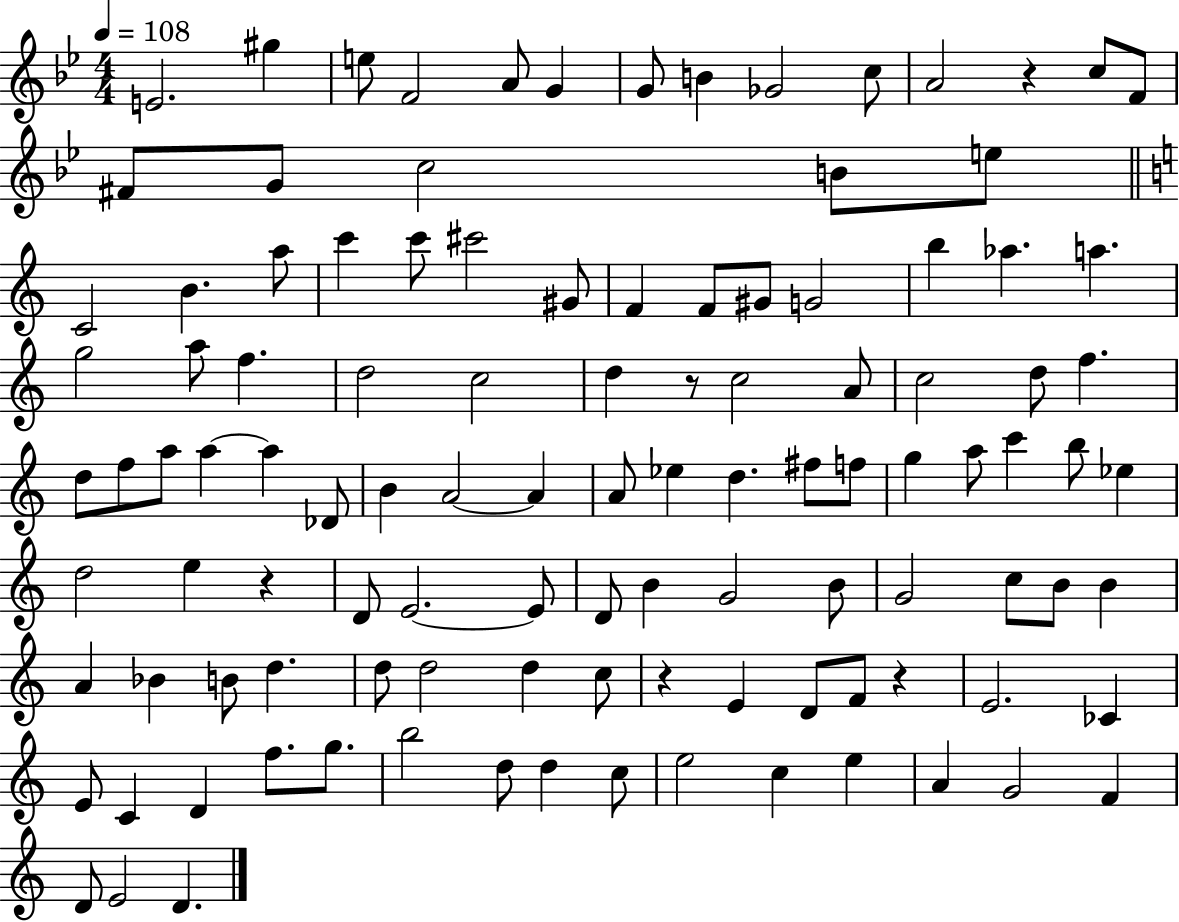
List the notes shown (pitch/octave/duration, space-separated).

E4/h. G#5/q E5/e F4/h A4/e G4/q G4/e B4/q Gb4/h C5/e A4/h R/q C5/e F4/e F#4/e G4/e C5/h B4/e E5/e C4/h B4/q. A5/e C6/q C6/e C#6/h G#4/e F4/q F4/e G#4/e G4/h B5/q Ab5/q. A5/q. G5/h A5/e F5/q. D5/h C5/h D5/q R/e C5/h A4/e C5/h D5/e F5/q. D5/e F5/e A5/e A5/q A5/q Db4/e B4/q A4/h A4/q A4/e Eb5/q D5/q. F#5/e F5/e G5/q A5/e C6/q B5/e Eb5/q D5/h E5/q R/q D4/e E4/h. E4/e D4/e B4/q G4/h B4/e G4/h C5/e B4/e B4/q A4/q Bb4/q B4/e D5/q. D5/e D5/h D5/q C5/e R/q E4/q D4/e F4/e R/q E4/h. Cb4/q E4/e C4/q D4/q F5/e. G5/e. B5/h D5/e D5/q C5/e E5/h C5/q E5/q A4/q G4/h F4/q D4/e E4/h D4/q.